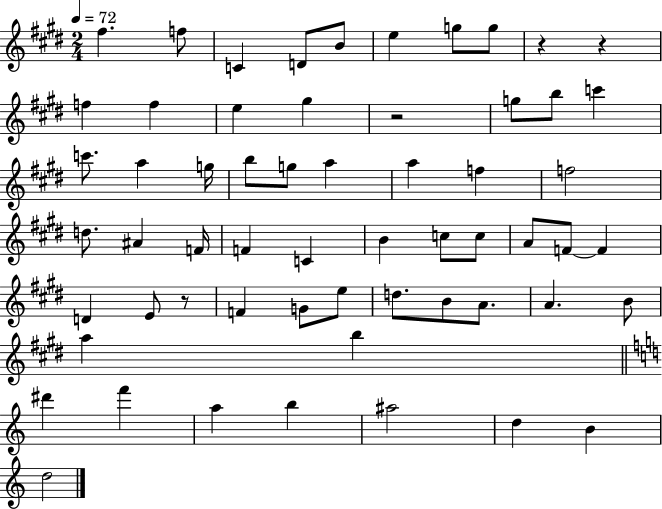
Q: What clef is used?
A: treble